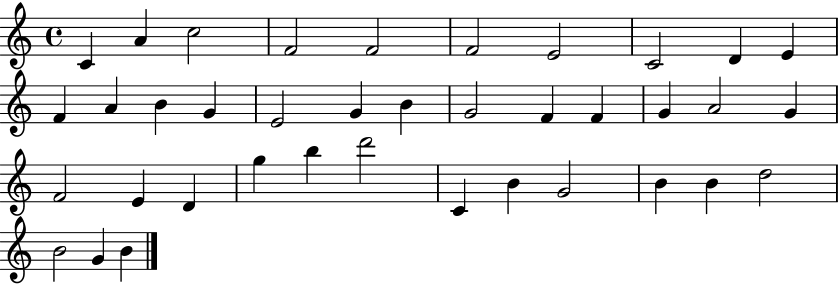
X:1
T:
M:C
L:1/8
K:C
C2 A2 c4 | F4 F4 | F4 E4 | C4 D2 E2 |
F2 A2 B2 G2 | E4 G2 B2 | G4 F2 F2 | G2 A4 G2 |
F4 E2 D2 | g2 b2 d'4 | C2 B2 G4 | B2 B2 d4 |
B4 G2 B2 |]